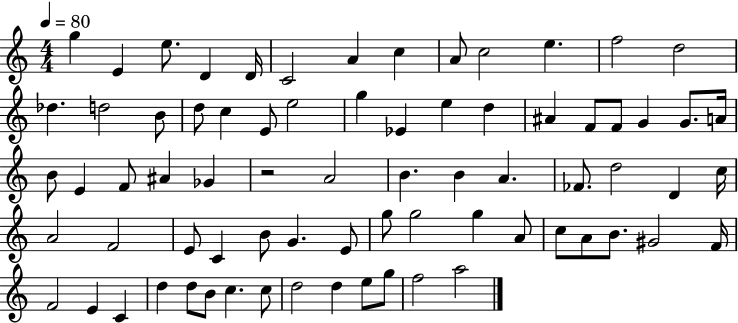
G5/q E4/q E5/e. D4/q D4/s C4/h A4/q C5/q A4/e C5/h E5/q. F5/h D5/h Db5/q. D5/h B4/e D5/e C5/q E4/e E5/h G5/q Eb4/q E5/q D5/q A#4/q F4/e F4/e G4/q G4/e. A4/s B4/e E4/q F4/e A#4/q Gb4/q R/h A4/h B4/q. B4/q A4/q. Fb4/e. D5/h D4/q C5/s A4/h F4/h E4/e C4/q B4/e G4/q. E4/e G5/e G5/h G5/q A4/e C5/e A4/e B4/e. G#4/h F4/s F4/h E4/q C4/q D5/q D5/e B4/e C5/q. C5/e D5/h D5/q E5/e G5/e F5/h A5/h